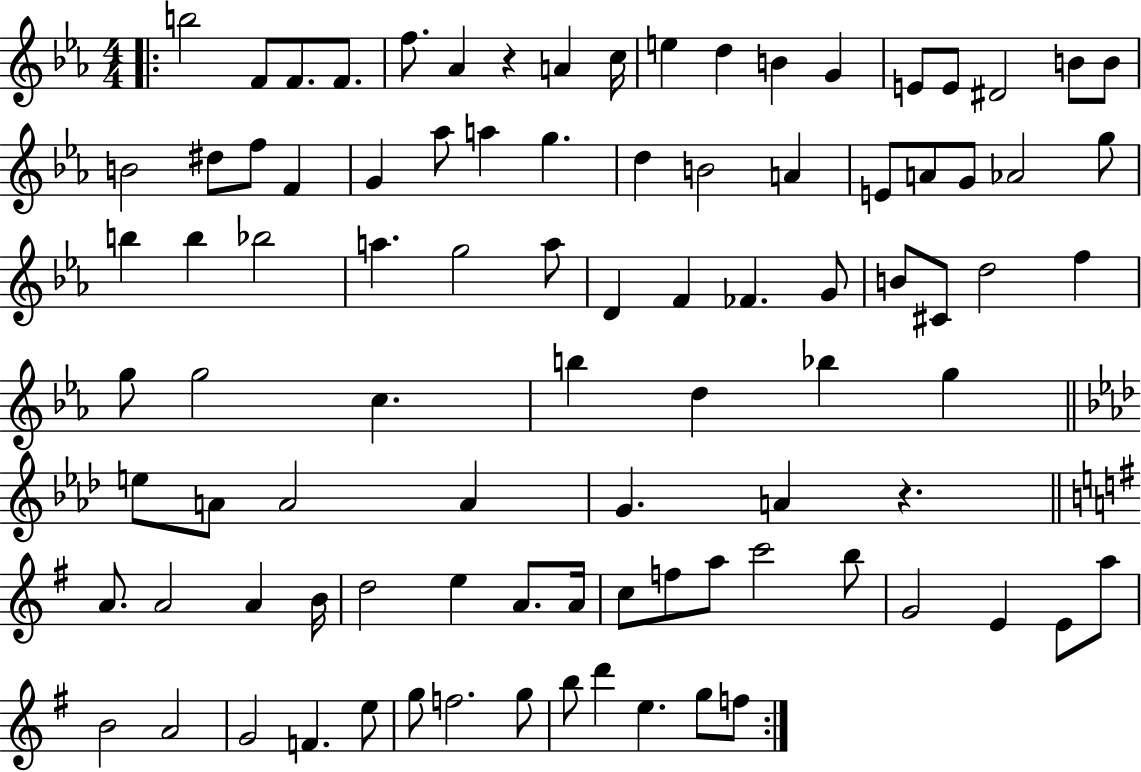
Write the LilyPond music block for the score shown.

{
  \clef treble
  \numericTimeSignature
  \time 4/4
  \key ees \major
  \repeat volta 2 { \bar ".|:" b''2 f'8 f'8. f'8. | f''8. aes'4 r4 a'4 c''16 | e''4 d''4 b'4 g'4 | e'8 e'8 dis'2 b'8 b'8 | \break b'2 dis''8 f''8 f'4 | g'4 aes''8 a''4 g''4. | d''4 b'2 a'4 | e'8 a'8 g'8 aes'2 g''8 | \break b''4 b''4 bes''2 | a''4. g''2 a''8 | d'4 f'4 fes'4. g'8 | b'8 cis'8 d''2 f''4 | \break g''8 g''2 c''4. | b''4 d''4 bes''4 g''4 | \bar "||" \break \key aes \major e''8 a'8 a'2 a'4 | g'4. a'4 r4. | \bar "||" \break \key g \major a'8. a'2 a'4 b'16 | d''2 e''4 a'8. a'16 | c''8 f''8 a''8 c'''2 b''8 | g'2 e'4 e'8 a''8 | \break b'2 a'2 | g'2 f'4. e''8 | g''8 f''2. g''8 | b''8 d'''4 e''4. g''8 f''8 | \break }
}